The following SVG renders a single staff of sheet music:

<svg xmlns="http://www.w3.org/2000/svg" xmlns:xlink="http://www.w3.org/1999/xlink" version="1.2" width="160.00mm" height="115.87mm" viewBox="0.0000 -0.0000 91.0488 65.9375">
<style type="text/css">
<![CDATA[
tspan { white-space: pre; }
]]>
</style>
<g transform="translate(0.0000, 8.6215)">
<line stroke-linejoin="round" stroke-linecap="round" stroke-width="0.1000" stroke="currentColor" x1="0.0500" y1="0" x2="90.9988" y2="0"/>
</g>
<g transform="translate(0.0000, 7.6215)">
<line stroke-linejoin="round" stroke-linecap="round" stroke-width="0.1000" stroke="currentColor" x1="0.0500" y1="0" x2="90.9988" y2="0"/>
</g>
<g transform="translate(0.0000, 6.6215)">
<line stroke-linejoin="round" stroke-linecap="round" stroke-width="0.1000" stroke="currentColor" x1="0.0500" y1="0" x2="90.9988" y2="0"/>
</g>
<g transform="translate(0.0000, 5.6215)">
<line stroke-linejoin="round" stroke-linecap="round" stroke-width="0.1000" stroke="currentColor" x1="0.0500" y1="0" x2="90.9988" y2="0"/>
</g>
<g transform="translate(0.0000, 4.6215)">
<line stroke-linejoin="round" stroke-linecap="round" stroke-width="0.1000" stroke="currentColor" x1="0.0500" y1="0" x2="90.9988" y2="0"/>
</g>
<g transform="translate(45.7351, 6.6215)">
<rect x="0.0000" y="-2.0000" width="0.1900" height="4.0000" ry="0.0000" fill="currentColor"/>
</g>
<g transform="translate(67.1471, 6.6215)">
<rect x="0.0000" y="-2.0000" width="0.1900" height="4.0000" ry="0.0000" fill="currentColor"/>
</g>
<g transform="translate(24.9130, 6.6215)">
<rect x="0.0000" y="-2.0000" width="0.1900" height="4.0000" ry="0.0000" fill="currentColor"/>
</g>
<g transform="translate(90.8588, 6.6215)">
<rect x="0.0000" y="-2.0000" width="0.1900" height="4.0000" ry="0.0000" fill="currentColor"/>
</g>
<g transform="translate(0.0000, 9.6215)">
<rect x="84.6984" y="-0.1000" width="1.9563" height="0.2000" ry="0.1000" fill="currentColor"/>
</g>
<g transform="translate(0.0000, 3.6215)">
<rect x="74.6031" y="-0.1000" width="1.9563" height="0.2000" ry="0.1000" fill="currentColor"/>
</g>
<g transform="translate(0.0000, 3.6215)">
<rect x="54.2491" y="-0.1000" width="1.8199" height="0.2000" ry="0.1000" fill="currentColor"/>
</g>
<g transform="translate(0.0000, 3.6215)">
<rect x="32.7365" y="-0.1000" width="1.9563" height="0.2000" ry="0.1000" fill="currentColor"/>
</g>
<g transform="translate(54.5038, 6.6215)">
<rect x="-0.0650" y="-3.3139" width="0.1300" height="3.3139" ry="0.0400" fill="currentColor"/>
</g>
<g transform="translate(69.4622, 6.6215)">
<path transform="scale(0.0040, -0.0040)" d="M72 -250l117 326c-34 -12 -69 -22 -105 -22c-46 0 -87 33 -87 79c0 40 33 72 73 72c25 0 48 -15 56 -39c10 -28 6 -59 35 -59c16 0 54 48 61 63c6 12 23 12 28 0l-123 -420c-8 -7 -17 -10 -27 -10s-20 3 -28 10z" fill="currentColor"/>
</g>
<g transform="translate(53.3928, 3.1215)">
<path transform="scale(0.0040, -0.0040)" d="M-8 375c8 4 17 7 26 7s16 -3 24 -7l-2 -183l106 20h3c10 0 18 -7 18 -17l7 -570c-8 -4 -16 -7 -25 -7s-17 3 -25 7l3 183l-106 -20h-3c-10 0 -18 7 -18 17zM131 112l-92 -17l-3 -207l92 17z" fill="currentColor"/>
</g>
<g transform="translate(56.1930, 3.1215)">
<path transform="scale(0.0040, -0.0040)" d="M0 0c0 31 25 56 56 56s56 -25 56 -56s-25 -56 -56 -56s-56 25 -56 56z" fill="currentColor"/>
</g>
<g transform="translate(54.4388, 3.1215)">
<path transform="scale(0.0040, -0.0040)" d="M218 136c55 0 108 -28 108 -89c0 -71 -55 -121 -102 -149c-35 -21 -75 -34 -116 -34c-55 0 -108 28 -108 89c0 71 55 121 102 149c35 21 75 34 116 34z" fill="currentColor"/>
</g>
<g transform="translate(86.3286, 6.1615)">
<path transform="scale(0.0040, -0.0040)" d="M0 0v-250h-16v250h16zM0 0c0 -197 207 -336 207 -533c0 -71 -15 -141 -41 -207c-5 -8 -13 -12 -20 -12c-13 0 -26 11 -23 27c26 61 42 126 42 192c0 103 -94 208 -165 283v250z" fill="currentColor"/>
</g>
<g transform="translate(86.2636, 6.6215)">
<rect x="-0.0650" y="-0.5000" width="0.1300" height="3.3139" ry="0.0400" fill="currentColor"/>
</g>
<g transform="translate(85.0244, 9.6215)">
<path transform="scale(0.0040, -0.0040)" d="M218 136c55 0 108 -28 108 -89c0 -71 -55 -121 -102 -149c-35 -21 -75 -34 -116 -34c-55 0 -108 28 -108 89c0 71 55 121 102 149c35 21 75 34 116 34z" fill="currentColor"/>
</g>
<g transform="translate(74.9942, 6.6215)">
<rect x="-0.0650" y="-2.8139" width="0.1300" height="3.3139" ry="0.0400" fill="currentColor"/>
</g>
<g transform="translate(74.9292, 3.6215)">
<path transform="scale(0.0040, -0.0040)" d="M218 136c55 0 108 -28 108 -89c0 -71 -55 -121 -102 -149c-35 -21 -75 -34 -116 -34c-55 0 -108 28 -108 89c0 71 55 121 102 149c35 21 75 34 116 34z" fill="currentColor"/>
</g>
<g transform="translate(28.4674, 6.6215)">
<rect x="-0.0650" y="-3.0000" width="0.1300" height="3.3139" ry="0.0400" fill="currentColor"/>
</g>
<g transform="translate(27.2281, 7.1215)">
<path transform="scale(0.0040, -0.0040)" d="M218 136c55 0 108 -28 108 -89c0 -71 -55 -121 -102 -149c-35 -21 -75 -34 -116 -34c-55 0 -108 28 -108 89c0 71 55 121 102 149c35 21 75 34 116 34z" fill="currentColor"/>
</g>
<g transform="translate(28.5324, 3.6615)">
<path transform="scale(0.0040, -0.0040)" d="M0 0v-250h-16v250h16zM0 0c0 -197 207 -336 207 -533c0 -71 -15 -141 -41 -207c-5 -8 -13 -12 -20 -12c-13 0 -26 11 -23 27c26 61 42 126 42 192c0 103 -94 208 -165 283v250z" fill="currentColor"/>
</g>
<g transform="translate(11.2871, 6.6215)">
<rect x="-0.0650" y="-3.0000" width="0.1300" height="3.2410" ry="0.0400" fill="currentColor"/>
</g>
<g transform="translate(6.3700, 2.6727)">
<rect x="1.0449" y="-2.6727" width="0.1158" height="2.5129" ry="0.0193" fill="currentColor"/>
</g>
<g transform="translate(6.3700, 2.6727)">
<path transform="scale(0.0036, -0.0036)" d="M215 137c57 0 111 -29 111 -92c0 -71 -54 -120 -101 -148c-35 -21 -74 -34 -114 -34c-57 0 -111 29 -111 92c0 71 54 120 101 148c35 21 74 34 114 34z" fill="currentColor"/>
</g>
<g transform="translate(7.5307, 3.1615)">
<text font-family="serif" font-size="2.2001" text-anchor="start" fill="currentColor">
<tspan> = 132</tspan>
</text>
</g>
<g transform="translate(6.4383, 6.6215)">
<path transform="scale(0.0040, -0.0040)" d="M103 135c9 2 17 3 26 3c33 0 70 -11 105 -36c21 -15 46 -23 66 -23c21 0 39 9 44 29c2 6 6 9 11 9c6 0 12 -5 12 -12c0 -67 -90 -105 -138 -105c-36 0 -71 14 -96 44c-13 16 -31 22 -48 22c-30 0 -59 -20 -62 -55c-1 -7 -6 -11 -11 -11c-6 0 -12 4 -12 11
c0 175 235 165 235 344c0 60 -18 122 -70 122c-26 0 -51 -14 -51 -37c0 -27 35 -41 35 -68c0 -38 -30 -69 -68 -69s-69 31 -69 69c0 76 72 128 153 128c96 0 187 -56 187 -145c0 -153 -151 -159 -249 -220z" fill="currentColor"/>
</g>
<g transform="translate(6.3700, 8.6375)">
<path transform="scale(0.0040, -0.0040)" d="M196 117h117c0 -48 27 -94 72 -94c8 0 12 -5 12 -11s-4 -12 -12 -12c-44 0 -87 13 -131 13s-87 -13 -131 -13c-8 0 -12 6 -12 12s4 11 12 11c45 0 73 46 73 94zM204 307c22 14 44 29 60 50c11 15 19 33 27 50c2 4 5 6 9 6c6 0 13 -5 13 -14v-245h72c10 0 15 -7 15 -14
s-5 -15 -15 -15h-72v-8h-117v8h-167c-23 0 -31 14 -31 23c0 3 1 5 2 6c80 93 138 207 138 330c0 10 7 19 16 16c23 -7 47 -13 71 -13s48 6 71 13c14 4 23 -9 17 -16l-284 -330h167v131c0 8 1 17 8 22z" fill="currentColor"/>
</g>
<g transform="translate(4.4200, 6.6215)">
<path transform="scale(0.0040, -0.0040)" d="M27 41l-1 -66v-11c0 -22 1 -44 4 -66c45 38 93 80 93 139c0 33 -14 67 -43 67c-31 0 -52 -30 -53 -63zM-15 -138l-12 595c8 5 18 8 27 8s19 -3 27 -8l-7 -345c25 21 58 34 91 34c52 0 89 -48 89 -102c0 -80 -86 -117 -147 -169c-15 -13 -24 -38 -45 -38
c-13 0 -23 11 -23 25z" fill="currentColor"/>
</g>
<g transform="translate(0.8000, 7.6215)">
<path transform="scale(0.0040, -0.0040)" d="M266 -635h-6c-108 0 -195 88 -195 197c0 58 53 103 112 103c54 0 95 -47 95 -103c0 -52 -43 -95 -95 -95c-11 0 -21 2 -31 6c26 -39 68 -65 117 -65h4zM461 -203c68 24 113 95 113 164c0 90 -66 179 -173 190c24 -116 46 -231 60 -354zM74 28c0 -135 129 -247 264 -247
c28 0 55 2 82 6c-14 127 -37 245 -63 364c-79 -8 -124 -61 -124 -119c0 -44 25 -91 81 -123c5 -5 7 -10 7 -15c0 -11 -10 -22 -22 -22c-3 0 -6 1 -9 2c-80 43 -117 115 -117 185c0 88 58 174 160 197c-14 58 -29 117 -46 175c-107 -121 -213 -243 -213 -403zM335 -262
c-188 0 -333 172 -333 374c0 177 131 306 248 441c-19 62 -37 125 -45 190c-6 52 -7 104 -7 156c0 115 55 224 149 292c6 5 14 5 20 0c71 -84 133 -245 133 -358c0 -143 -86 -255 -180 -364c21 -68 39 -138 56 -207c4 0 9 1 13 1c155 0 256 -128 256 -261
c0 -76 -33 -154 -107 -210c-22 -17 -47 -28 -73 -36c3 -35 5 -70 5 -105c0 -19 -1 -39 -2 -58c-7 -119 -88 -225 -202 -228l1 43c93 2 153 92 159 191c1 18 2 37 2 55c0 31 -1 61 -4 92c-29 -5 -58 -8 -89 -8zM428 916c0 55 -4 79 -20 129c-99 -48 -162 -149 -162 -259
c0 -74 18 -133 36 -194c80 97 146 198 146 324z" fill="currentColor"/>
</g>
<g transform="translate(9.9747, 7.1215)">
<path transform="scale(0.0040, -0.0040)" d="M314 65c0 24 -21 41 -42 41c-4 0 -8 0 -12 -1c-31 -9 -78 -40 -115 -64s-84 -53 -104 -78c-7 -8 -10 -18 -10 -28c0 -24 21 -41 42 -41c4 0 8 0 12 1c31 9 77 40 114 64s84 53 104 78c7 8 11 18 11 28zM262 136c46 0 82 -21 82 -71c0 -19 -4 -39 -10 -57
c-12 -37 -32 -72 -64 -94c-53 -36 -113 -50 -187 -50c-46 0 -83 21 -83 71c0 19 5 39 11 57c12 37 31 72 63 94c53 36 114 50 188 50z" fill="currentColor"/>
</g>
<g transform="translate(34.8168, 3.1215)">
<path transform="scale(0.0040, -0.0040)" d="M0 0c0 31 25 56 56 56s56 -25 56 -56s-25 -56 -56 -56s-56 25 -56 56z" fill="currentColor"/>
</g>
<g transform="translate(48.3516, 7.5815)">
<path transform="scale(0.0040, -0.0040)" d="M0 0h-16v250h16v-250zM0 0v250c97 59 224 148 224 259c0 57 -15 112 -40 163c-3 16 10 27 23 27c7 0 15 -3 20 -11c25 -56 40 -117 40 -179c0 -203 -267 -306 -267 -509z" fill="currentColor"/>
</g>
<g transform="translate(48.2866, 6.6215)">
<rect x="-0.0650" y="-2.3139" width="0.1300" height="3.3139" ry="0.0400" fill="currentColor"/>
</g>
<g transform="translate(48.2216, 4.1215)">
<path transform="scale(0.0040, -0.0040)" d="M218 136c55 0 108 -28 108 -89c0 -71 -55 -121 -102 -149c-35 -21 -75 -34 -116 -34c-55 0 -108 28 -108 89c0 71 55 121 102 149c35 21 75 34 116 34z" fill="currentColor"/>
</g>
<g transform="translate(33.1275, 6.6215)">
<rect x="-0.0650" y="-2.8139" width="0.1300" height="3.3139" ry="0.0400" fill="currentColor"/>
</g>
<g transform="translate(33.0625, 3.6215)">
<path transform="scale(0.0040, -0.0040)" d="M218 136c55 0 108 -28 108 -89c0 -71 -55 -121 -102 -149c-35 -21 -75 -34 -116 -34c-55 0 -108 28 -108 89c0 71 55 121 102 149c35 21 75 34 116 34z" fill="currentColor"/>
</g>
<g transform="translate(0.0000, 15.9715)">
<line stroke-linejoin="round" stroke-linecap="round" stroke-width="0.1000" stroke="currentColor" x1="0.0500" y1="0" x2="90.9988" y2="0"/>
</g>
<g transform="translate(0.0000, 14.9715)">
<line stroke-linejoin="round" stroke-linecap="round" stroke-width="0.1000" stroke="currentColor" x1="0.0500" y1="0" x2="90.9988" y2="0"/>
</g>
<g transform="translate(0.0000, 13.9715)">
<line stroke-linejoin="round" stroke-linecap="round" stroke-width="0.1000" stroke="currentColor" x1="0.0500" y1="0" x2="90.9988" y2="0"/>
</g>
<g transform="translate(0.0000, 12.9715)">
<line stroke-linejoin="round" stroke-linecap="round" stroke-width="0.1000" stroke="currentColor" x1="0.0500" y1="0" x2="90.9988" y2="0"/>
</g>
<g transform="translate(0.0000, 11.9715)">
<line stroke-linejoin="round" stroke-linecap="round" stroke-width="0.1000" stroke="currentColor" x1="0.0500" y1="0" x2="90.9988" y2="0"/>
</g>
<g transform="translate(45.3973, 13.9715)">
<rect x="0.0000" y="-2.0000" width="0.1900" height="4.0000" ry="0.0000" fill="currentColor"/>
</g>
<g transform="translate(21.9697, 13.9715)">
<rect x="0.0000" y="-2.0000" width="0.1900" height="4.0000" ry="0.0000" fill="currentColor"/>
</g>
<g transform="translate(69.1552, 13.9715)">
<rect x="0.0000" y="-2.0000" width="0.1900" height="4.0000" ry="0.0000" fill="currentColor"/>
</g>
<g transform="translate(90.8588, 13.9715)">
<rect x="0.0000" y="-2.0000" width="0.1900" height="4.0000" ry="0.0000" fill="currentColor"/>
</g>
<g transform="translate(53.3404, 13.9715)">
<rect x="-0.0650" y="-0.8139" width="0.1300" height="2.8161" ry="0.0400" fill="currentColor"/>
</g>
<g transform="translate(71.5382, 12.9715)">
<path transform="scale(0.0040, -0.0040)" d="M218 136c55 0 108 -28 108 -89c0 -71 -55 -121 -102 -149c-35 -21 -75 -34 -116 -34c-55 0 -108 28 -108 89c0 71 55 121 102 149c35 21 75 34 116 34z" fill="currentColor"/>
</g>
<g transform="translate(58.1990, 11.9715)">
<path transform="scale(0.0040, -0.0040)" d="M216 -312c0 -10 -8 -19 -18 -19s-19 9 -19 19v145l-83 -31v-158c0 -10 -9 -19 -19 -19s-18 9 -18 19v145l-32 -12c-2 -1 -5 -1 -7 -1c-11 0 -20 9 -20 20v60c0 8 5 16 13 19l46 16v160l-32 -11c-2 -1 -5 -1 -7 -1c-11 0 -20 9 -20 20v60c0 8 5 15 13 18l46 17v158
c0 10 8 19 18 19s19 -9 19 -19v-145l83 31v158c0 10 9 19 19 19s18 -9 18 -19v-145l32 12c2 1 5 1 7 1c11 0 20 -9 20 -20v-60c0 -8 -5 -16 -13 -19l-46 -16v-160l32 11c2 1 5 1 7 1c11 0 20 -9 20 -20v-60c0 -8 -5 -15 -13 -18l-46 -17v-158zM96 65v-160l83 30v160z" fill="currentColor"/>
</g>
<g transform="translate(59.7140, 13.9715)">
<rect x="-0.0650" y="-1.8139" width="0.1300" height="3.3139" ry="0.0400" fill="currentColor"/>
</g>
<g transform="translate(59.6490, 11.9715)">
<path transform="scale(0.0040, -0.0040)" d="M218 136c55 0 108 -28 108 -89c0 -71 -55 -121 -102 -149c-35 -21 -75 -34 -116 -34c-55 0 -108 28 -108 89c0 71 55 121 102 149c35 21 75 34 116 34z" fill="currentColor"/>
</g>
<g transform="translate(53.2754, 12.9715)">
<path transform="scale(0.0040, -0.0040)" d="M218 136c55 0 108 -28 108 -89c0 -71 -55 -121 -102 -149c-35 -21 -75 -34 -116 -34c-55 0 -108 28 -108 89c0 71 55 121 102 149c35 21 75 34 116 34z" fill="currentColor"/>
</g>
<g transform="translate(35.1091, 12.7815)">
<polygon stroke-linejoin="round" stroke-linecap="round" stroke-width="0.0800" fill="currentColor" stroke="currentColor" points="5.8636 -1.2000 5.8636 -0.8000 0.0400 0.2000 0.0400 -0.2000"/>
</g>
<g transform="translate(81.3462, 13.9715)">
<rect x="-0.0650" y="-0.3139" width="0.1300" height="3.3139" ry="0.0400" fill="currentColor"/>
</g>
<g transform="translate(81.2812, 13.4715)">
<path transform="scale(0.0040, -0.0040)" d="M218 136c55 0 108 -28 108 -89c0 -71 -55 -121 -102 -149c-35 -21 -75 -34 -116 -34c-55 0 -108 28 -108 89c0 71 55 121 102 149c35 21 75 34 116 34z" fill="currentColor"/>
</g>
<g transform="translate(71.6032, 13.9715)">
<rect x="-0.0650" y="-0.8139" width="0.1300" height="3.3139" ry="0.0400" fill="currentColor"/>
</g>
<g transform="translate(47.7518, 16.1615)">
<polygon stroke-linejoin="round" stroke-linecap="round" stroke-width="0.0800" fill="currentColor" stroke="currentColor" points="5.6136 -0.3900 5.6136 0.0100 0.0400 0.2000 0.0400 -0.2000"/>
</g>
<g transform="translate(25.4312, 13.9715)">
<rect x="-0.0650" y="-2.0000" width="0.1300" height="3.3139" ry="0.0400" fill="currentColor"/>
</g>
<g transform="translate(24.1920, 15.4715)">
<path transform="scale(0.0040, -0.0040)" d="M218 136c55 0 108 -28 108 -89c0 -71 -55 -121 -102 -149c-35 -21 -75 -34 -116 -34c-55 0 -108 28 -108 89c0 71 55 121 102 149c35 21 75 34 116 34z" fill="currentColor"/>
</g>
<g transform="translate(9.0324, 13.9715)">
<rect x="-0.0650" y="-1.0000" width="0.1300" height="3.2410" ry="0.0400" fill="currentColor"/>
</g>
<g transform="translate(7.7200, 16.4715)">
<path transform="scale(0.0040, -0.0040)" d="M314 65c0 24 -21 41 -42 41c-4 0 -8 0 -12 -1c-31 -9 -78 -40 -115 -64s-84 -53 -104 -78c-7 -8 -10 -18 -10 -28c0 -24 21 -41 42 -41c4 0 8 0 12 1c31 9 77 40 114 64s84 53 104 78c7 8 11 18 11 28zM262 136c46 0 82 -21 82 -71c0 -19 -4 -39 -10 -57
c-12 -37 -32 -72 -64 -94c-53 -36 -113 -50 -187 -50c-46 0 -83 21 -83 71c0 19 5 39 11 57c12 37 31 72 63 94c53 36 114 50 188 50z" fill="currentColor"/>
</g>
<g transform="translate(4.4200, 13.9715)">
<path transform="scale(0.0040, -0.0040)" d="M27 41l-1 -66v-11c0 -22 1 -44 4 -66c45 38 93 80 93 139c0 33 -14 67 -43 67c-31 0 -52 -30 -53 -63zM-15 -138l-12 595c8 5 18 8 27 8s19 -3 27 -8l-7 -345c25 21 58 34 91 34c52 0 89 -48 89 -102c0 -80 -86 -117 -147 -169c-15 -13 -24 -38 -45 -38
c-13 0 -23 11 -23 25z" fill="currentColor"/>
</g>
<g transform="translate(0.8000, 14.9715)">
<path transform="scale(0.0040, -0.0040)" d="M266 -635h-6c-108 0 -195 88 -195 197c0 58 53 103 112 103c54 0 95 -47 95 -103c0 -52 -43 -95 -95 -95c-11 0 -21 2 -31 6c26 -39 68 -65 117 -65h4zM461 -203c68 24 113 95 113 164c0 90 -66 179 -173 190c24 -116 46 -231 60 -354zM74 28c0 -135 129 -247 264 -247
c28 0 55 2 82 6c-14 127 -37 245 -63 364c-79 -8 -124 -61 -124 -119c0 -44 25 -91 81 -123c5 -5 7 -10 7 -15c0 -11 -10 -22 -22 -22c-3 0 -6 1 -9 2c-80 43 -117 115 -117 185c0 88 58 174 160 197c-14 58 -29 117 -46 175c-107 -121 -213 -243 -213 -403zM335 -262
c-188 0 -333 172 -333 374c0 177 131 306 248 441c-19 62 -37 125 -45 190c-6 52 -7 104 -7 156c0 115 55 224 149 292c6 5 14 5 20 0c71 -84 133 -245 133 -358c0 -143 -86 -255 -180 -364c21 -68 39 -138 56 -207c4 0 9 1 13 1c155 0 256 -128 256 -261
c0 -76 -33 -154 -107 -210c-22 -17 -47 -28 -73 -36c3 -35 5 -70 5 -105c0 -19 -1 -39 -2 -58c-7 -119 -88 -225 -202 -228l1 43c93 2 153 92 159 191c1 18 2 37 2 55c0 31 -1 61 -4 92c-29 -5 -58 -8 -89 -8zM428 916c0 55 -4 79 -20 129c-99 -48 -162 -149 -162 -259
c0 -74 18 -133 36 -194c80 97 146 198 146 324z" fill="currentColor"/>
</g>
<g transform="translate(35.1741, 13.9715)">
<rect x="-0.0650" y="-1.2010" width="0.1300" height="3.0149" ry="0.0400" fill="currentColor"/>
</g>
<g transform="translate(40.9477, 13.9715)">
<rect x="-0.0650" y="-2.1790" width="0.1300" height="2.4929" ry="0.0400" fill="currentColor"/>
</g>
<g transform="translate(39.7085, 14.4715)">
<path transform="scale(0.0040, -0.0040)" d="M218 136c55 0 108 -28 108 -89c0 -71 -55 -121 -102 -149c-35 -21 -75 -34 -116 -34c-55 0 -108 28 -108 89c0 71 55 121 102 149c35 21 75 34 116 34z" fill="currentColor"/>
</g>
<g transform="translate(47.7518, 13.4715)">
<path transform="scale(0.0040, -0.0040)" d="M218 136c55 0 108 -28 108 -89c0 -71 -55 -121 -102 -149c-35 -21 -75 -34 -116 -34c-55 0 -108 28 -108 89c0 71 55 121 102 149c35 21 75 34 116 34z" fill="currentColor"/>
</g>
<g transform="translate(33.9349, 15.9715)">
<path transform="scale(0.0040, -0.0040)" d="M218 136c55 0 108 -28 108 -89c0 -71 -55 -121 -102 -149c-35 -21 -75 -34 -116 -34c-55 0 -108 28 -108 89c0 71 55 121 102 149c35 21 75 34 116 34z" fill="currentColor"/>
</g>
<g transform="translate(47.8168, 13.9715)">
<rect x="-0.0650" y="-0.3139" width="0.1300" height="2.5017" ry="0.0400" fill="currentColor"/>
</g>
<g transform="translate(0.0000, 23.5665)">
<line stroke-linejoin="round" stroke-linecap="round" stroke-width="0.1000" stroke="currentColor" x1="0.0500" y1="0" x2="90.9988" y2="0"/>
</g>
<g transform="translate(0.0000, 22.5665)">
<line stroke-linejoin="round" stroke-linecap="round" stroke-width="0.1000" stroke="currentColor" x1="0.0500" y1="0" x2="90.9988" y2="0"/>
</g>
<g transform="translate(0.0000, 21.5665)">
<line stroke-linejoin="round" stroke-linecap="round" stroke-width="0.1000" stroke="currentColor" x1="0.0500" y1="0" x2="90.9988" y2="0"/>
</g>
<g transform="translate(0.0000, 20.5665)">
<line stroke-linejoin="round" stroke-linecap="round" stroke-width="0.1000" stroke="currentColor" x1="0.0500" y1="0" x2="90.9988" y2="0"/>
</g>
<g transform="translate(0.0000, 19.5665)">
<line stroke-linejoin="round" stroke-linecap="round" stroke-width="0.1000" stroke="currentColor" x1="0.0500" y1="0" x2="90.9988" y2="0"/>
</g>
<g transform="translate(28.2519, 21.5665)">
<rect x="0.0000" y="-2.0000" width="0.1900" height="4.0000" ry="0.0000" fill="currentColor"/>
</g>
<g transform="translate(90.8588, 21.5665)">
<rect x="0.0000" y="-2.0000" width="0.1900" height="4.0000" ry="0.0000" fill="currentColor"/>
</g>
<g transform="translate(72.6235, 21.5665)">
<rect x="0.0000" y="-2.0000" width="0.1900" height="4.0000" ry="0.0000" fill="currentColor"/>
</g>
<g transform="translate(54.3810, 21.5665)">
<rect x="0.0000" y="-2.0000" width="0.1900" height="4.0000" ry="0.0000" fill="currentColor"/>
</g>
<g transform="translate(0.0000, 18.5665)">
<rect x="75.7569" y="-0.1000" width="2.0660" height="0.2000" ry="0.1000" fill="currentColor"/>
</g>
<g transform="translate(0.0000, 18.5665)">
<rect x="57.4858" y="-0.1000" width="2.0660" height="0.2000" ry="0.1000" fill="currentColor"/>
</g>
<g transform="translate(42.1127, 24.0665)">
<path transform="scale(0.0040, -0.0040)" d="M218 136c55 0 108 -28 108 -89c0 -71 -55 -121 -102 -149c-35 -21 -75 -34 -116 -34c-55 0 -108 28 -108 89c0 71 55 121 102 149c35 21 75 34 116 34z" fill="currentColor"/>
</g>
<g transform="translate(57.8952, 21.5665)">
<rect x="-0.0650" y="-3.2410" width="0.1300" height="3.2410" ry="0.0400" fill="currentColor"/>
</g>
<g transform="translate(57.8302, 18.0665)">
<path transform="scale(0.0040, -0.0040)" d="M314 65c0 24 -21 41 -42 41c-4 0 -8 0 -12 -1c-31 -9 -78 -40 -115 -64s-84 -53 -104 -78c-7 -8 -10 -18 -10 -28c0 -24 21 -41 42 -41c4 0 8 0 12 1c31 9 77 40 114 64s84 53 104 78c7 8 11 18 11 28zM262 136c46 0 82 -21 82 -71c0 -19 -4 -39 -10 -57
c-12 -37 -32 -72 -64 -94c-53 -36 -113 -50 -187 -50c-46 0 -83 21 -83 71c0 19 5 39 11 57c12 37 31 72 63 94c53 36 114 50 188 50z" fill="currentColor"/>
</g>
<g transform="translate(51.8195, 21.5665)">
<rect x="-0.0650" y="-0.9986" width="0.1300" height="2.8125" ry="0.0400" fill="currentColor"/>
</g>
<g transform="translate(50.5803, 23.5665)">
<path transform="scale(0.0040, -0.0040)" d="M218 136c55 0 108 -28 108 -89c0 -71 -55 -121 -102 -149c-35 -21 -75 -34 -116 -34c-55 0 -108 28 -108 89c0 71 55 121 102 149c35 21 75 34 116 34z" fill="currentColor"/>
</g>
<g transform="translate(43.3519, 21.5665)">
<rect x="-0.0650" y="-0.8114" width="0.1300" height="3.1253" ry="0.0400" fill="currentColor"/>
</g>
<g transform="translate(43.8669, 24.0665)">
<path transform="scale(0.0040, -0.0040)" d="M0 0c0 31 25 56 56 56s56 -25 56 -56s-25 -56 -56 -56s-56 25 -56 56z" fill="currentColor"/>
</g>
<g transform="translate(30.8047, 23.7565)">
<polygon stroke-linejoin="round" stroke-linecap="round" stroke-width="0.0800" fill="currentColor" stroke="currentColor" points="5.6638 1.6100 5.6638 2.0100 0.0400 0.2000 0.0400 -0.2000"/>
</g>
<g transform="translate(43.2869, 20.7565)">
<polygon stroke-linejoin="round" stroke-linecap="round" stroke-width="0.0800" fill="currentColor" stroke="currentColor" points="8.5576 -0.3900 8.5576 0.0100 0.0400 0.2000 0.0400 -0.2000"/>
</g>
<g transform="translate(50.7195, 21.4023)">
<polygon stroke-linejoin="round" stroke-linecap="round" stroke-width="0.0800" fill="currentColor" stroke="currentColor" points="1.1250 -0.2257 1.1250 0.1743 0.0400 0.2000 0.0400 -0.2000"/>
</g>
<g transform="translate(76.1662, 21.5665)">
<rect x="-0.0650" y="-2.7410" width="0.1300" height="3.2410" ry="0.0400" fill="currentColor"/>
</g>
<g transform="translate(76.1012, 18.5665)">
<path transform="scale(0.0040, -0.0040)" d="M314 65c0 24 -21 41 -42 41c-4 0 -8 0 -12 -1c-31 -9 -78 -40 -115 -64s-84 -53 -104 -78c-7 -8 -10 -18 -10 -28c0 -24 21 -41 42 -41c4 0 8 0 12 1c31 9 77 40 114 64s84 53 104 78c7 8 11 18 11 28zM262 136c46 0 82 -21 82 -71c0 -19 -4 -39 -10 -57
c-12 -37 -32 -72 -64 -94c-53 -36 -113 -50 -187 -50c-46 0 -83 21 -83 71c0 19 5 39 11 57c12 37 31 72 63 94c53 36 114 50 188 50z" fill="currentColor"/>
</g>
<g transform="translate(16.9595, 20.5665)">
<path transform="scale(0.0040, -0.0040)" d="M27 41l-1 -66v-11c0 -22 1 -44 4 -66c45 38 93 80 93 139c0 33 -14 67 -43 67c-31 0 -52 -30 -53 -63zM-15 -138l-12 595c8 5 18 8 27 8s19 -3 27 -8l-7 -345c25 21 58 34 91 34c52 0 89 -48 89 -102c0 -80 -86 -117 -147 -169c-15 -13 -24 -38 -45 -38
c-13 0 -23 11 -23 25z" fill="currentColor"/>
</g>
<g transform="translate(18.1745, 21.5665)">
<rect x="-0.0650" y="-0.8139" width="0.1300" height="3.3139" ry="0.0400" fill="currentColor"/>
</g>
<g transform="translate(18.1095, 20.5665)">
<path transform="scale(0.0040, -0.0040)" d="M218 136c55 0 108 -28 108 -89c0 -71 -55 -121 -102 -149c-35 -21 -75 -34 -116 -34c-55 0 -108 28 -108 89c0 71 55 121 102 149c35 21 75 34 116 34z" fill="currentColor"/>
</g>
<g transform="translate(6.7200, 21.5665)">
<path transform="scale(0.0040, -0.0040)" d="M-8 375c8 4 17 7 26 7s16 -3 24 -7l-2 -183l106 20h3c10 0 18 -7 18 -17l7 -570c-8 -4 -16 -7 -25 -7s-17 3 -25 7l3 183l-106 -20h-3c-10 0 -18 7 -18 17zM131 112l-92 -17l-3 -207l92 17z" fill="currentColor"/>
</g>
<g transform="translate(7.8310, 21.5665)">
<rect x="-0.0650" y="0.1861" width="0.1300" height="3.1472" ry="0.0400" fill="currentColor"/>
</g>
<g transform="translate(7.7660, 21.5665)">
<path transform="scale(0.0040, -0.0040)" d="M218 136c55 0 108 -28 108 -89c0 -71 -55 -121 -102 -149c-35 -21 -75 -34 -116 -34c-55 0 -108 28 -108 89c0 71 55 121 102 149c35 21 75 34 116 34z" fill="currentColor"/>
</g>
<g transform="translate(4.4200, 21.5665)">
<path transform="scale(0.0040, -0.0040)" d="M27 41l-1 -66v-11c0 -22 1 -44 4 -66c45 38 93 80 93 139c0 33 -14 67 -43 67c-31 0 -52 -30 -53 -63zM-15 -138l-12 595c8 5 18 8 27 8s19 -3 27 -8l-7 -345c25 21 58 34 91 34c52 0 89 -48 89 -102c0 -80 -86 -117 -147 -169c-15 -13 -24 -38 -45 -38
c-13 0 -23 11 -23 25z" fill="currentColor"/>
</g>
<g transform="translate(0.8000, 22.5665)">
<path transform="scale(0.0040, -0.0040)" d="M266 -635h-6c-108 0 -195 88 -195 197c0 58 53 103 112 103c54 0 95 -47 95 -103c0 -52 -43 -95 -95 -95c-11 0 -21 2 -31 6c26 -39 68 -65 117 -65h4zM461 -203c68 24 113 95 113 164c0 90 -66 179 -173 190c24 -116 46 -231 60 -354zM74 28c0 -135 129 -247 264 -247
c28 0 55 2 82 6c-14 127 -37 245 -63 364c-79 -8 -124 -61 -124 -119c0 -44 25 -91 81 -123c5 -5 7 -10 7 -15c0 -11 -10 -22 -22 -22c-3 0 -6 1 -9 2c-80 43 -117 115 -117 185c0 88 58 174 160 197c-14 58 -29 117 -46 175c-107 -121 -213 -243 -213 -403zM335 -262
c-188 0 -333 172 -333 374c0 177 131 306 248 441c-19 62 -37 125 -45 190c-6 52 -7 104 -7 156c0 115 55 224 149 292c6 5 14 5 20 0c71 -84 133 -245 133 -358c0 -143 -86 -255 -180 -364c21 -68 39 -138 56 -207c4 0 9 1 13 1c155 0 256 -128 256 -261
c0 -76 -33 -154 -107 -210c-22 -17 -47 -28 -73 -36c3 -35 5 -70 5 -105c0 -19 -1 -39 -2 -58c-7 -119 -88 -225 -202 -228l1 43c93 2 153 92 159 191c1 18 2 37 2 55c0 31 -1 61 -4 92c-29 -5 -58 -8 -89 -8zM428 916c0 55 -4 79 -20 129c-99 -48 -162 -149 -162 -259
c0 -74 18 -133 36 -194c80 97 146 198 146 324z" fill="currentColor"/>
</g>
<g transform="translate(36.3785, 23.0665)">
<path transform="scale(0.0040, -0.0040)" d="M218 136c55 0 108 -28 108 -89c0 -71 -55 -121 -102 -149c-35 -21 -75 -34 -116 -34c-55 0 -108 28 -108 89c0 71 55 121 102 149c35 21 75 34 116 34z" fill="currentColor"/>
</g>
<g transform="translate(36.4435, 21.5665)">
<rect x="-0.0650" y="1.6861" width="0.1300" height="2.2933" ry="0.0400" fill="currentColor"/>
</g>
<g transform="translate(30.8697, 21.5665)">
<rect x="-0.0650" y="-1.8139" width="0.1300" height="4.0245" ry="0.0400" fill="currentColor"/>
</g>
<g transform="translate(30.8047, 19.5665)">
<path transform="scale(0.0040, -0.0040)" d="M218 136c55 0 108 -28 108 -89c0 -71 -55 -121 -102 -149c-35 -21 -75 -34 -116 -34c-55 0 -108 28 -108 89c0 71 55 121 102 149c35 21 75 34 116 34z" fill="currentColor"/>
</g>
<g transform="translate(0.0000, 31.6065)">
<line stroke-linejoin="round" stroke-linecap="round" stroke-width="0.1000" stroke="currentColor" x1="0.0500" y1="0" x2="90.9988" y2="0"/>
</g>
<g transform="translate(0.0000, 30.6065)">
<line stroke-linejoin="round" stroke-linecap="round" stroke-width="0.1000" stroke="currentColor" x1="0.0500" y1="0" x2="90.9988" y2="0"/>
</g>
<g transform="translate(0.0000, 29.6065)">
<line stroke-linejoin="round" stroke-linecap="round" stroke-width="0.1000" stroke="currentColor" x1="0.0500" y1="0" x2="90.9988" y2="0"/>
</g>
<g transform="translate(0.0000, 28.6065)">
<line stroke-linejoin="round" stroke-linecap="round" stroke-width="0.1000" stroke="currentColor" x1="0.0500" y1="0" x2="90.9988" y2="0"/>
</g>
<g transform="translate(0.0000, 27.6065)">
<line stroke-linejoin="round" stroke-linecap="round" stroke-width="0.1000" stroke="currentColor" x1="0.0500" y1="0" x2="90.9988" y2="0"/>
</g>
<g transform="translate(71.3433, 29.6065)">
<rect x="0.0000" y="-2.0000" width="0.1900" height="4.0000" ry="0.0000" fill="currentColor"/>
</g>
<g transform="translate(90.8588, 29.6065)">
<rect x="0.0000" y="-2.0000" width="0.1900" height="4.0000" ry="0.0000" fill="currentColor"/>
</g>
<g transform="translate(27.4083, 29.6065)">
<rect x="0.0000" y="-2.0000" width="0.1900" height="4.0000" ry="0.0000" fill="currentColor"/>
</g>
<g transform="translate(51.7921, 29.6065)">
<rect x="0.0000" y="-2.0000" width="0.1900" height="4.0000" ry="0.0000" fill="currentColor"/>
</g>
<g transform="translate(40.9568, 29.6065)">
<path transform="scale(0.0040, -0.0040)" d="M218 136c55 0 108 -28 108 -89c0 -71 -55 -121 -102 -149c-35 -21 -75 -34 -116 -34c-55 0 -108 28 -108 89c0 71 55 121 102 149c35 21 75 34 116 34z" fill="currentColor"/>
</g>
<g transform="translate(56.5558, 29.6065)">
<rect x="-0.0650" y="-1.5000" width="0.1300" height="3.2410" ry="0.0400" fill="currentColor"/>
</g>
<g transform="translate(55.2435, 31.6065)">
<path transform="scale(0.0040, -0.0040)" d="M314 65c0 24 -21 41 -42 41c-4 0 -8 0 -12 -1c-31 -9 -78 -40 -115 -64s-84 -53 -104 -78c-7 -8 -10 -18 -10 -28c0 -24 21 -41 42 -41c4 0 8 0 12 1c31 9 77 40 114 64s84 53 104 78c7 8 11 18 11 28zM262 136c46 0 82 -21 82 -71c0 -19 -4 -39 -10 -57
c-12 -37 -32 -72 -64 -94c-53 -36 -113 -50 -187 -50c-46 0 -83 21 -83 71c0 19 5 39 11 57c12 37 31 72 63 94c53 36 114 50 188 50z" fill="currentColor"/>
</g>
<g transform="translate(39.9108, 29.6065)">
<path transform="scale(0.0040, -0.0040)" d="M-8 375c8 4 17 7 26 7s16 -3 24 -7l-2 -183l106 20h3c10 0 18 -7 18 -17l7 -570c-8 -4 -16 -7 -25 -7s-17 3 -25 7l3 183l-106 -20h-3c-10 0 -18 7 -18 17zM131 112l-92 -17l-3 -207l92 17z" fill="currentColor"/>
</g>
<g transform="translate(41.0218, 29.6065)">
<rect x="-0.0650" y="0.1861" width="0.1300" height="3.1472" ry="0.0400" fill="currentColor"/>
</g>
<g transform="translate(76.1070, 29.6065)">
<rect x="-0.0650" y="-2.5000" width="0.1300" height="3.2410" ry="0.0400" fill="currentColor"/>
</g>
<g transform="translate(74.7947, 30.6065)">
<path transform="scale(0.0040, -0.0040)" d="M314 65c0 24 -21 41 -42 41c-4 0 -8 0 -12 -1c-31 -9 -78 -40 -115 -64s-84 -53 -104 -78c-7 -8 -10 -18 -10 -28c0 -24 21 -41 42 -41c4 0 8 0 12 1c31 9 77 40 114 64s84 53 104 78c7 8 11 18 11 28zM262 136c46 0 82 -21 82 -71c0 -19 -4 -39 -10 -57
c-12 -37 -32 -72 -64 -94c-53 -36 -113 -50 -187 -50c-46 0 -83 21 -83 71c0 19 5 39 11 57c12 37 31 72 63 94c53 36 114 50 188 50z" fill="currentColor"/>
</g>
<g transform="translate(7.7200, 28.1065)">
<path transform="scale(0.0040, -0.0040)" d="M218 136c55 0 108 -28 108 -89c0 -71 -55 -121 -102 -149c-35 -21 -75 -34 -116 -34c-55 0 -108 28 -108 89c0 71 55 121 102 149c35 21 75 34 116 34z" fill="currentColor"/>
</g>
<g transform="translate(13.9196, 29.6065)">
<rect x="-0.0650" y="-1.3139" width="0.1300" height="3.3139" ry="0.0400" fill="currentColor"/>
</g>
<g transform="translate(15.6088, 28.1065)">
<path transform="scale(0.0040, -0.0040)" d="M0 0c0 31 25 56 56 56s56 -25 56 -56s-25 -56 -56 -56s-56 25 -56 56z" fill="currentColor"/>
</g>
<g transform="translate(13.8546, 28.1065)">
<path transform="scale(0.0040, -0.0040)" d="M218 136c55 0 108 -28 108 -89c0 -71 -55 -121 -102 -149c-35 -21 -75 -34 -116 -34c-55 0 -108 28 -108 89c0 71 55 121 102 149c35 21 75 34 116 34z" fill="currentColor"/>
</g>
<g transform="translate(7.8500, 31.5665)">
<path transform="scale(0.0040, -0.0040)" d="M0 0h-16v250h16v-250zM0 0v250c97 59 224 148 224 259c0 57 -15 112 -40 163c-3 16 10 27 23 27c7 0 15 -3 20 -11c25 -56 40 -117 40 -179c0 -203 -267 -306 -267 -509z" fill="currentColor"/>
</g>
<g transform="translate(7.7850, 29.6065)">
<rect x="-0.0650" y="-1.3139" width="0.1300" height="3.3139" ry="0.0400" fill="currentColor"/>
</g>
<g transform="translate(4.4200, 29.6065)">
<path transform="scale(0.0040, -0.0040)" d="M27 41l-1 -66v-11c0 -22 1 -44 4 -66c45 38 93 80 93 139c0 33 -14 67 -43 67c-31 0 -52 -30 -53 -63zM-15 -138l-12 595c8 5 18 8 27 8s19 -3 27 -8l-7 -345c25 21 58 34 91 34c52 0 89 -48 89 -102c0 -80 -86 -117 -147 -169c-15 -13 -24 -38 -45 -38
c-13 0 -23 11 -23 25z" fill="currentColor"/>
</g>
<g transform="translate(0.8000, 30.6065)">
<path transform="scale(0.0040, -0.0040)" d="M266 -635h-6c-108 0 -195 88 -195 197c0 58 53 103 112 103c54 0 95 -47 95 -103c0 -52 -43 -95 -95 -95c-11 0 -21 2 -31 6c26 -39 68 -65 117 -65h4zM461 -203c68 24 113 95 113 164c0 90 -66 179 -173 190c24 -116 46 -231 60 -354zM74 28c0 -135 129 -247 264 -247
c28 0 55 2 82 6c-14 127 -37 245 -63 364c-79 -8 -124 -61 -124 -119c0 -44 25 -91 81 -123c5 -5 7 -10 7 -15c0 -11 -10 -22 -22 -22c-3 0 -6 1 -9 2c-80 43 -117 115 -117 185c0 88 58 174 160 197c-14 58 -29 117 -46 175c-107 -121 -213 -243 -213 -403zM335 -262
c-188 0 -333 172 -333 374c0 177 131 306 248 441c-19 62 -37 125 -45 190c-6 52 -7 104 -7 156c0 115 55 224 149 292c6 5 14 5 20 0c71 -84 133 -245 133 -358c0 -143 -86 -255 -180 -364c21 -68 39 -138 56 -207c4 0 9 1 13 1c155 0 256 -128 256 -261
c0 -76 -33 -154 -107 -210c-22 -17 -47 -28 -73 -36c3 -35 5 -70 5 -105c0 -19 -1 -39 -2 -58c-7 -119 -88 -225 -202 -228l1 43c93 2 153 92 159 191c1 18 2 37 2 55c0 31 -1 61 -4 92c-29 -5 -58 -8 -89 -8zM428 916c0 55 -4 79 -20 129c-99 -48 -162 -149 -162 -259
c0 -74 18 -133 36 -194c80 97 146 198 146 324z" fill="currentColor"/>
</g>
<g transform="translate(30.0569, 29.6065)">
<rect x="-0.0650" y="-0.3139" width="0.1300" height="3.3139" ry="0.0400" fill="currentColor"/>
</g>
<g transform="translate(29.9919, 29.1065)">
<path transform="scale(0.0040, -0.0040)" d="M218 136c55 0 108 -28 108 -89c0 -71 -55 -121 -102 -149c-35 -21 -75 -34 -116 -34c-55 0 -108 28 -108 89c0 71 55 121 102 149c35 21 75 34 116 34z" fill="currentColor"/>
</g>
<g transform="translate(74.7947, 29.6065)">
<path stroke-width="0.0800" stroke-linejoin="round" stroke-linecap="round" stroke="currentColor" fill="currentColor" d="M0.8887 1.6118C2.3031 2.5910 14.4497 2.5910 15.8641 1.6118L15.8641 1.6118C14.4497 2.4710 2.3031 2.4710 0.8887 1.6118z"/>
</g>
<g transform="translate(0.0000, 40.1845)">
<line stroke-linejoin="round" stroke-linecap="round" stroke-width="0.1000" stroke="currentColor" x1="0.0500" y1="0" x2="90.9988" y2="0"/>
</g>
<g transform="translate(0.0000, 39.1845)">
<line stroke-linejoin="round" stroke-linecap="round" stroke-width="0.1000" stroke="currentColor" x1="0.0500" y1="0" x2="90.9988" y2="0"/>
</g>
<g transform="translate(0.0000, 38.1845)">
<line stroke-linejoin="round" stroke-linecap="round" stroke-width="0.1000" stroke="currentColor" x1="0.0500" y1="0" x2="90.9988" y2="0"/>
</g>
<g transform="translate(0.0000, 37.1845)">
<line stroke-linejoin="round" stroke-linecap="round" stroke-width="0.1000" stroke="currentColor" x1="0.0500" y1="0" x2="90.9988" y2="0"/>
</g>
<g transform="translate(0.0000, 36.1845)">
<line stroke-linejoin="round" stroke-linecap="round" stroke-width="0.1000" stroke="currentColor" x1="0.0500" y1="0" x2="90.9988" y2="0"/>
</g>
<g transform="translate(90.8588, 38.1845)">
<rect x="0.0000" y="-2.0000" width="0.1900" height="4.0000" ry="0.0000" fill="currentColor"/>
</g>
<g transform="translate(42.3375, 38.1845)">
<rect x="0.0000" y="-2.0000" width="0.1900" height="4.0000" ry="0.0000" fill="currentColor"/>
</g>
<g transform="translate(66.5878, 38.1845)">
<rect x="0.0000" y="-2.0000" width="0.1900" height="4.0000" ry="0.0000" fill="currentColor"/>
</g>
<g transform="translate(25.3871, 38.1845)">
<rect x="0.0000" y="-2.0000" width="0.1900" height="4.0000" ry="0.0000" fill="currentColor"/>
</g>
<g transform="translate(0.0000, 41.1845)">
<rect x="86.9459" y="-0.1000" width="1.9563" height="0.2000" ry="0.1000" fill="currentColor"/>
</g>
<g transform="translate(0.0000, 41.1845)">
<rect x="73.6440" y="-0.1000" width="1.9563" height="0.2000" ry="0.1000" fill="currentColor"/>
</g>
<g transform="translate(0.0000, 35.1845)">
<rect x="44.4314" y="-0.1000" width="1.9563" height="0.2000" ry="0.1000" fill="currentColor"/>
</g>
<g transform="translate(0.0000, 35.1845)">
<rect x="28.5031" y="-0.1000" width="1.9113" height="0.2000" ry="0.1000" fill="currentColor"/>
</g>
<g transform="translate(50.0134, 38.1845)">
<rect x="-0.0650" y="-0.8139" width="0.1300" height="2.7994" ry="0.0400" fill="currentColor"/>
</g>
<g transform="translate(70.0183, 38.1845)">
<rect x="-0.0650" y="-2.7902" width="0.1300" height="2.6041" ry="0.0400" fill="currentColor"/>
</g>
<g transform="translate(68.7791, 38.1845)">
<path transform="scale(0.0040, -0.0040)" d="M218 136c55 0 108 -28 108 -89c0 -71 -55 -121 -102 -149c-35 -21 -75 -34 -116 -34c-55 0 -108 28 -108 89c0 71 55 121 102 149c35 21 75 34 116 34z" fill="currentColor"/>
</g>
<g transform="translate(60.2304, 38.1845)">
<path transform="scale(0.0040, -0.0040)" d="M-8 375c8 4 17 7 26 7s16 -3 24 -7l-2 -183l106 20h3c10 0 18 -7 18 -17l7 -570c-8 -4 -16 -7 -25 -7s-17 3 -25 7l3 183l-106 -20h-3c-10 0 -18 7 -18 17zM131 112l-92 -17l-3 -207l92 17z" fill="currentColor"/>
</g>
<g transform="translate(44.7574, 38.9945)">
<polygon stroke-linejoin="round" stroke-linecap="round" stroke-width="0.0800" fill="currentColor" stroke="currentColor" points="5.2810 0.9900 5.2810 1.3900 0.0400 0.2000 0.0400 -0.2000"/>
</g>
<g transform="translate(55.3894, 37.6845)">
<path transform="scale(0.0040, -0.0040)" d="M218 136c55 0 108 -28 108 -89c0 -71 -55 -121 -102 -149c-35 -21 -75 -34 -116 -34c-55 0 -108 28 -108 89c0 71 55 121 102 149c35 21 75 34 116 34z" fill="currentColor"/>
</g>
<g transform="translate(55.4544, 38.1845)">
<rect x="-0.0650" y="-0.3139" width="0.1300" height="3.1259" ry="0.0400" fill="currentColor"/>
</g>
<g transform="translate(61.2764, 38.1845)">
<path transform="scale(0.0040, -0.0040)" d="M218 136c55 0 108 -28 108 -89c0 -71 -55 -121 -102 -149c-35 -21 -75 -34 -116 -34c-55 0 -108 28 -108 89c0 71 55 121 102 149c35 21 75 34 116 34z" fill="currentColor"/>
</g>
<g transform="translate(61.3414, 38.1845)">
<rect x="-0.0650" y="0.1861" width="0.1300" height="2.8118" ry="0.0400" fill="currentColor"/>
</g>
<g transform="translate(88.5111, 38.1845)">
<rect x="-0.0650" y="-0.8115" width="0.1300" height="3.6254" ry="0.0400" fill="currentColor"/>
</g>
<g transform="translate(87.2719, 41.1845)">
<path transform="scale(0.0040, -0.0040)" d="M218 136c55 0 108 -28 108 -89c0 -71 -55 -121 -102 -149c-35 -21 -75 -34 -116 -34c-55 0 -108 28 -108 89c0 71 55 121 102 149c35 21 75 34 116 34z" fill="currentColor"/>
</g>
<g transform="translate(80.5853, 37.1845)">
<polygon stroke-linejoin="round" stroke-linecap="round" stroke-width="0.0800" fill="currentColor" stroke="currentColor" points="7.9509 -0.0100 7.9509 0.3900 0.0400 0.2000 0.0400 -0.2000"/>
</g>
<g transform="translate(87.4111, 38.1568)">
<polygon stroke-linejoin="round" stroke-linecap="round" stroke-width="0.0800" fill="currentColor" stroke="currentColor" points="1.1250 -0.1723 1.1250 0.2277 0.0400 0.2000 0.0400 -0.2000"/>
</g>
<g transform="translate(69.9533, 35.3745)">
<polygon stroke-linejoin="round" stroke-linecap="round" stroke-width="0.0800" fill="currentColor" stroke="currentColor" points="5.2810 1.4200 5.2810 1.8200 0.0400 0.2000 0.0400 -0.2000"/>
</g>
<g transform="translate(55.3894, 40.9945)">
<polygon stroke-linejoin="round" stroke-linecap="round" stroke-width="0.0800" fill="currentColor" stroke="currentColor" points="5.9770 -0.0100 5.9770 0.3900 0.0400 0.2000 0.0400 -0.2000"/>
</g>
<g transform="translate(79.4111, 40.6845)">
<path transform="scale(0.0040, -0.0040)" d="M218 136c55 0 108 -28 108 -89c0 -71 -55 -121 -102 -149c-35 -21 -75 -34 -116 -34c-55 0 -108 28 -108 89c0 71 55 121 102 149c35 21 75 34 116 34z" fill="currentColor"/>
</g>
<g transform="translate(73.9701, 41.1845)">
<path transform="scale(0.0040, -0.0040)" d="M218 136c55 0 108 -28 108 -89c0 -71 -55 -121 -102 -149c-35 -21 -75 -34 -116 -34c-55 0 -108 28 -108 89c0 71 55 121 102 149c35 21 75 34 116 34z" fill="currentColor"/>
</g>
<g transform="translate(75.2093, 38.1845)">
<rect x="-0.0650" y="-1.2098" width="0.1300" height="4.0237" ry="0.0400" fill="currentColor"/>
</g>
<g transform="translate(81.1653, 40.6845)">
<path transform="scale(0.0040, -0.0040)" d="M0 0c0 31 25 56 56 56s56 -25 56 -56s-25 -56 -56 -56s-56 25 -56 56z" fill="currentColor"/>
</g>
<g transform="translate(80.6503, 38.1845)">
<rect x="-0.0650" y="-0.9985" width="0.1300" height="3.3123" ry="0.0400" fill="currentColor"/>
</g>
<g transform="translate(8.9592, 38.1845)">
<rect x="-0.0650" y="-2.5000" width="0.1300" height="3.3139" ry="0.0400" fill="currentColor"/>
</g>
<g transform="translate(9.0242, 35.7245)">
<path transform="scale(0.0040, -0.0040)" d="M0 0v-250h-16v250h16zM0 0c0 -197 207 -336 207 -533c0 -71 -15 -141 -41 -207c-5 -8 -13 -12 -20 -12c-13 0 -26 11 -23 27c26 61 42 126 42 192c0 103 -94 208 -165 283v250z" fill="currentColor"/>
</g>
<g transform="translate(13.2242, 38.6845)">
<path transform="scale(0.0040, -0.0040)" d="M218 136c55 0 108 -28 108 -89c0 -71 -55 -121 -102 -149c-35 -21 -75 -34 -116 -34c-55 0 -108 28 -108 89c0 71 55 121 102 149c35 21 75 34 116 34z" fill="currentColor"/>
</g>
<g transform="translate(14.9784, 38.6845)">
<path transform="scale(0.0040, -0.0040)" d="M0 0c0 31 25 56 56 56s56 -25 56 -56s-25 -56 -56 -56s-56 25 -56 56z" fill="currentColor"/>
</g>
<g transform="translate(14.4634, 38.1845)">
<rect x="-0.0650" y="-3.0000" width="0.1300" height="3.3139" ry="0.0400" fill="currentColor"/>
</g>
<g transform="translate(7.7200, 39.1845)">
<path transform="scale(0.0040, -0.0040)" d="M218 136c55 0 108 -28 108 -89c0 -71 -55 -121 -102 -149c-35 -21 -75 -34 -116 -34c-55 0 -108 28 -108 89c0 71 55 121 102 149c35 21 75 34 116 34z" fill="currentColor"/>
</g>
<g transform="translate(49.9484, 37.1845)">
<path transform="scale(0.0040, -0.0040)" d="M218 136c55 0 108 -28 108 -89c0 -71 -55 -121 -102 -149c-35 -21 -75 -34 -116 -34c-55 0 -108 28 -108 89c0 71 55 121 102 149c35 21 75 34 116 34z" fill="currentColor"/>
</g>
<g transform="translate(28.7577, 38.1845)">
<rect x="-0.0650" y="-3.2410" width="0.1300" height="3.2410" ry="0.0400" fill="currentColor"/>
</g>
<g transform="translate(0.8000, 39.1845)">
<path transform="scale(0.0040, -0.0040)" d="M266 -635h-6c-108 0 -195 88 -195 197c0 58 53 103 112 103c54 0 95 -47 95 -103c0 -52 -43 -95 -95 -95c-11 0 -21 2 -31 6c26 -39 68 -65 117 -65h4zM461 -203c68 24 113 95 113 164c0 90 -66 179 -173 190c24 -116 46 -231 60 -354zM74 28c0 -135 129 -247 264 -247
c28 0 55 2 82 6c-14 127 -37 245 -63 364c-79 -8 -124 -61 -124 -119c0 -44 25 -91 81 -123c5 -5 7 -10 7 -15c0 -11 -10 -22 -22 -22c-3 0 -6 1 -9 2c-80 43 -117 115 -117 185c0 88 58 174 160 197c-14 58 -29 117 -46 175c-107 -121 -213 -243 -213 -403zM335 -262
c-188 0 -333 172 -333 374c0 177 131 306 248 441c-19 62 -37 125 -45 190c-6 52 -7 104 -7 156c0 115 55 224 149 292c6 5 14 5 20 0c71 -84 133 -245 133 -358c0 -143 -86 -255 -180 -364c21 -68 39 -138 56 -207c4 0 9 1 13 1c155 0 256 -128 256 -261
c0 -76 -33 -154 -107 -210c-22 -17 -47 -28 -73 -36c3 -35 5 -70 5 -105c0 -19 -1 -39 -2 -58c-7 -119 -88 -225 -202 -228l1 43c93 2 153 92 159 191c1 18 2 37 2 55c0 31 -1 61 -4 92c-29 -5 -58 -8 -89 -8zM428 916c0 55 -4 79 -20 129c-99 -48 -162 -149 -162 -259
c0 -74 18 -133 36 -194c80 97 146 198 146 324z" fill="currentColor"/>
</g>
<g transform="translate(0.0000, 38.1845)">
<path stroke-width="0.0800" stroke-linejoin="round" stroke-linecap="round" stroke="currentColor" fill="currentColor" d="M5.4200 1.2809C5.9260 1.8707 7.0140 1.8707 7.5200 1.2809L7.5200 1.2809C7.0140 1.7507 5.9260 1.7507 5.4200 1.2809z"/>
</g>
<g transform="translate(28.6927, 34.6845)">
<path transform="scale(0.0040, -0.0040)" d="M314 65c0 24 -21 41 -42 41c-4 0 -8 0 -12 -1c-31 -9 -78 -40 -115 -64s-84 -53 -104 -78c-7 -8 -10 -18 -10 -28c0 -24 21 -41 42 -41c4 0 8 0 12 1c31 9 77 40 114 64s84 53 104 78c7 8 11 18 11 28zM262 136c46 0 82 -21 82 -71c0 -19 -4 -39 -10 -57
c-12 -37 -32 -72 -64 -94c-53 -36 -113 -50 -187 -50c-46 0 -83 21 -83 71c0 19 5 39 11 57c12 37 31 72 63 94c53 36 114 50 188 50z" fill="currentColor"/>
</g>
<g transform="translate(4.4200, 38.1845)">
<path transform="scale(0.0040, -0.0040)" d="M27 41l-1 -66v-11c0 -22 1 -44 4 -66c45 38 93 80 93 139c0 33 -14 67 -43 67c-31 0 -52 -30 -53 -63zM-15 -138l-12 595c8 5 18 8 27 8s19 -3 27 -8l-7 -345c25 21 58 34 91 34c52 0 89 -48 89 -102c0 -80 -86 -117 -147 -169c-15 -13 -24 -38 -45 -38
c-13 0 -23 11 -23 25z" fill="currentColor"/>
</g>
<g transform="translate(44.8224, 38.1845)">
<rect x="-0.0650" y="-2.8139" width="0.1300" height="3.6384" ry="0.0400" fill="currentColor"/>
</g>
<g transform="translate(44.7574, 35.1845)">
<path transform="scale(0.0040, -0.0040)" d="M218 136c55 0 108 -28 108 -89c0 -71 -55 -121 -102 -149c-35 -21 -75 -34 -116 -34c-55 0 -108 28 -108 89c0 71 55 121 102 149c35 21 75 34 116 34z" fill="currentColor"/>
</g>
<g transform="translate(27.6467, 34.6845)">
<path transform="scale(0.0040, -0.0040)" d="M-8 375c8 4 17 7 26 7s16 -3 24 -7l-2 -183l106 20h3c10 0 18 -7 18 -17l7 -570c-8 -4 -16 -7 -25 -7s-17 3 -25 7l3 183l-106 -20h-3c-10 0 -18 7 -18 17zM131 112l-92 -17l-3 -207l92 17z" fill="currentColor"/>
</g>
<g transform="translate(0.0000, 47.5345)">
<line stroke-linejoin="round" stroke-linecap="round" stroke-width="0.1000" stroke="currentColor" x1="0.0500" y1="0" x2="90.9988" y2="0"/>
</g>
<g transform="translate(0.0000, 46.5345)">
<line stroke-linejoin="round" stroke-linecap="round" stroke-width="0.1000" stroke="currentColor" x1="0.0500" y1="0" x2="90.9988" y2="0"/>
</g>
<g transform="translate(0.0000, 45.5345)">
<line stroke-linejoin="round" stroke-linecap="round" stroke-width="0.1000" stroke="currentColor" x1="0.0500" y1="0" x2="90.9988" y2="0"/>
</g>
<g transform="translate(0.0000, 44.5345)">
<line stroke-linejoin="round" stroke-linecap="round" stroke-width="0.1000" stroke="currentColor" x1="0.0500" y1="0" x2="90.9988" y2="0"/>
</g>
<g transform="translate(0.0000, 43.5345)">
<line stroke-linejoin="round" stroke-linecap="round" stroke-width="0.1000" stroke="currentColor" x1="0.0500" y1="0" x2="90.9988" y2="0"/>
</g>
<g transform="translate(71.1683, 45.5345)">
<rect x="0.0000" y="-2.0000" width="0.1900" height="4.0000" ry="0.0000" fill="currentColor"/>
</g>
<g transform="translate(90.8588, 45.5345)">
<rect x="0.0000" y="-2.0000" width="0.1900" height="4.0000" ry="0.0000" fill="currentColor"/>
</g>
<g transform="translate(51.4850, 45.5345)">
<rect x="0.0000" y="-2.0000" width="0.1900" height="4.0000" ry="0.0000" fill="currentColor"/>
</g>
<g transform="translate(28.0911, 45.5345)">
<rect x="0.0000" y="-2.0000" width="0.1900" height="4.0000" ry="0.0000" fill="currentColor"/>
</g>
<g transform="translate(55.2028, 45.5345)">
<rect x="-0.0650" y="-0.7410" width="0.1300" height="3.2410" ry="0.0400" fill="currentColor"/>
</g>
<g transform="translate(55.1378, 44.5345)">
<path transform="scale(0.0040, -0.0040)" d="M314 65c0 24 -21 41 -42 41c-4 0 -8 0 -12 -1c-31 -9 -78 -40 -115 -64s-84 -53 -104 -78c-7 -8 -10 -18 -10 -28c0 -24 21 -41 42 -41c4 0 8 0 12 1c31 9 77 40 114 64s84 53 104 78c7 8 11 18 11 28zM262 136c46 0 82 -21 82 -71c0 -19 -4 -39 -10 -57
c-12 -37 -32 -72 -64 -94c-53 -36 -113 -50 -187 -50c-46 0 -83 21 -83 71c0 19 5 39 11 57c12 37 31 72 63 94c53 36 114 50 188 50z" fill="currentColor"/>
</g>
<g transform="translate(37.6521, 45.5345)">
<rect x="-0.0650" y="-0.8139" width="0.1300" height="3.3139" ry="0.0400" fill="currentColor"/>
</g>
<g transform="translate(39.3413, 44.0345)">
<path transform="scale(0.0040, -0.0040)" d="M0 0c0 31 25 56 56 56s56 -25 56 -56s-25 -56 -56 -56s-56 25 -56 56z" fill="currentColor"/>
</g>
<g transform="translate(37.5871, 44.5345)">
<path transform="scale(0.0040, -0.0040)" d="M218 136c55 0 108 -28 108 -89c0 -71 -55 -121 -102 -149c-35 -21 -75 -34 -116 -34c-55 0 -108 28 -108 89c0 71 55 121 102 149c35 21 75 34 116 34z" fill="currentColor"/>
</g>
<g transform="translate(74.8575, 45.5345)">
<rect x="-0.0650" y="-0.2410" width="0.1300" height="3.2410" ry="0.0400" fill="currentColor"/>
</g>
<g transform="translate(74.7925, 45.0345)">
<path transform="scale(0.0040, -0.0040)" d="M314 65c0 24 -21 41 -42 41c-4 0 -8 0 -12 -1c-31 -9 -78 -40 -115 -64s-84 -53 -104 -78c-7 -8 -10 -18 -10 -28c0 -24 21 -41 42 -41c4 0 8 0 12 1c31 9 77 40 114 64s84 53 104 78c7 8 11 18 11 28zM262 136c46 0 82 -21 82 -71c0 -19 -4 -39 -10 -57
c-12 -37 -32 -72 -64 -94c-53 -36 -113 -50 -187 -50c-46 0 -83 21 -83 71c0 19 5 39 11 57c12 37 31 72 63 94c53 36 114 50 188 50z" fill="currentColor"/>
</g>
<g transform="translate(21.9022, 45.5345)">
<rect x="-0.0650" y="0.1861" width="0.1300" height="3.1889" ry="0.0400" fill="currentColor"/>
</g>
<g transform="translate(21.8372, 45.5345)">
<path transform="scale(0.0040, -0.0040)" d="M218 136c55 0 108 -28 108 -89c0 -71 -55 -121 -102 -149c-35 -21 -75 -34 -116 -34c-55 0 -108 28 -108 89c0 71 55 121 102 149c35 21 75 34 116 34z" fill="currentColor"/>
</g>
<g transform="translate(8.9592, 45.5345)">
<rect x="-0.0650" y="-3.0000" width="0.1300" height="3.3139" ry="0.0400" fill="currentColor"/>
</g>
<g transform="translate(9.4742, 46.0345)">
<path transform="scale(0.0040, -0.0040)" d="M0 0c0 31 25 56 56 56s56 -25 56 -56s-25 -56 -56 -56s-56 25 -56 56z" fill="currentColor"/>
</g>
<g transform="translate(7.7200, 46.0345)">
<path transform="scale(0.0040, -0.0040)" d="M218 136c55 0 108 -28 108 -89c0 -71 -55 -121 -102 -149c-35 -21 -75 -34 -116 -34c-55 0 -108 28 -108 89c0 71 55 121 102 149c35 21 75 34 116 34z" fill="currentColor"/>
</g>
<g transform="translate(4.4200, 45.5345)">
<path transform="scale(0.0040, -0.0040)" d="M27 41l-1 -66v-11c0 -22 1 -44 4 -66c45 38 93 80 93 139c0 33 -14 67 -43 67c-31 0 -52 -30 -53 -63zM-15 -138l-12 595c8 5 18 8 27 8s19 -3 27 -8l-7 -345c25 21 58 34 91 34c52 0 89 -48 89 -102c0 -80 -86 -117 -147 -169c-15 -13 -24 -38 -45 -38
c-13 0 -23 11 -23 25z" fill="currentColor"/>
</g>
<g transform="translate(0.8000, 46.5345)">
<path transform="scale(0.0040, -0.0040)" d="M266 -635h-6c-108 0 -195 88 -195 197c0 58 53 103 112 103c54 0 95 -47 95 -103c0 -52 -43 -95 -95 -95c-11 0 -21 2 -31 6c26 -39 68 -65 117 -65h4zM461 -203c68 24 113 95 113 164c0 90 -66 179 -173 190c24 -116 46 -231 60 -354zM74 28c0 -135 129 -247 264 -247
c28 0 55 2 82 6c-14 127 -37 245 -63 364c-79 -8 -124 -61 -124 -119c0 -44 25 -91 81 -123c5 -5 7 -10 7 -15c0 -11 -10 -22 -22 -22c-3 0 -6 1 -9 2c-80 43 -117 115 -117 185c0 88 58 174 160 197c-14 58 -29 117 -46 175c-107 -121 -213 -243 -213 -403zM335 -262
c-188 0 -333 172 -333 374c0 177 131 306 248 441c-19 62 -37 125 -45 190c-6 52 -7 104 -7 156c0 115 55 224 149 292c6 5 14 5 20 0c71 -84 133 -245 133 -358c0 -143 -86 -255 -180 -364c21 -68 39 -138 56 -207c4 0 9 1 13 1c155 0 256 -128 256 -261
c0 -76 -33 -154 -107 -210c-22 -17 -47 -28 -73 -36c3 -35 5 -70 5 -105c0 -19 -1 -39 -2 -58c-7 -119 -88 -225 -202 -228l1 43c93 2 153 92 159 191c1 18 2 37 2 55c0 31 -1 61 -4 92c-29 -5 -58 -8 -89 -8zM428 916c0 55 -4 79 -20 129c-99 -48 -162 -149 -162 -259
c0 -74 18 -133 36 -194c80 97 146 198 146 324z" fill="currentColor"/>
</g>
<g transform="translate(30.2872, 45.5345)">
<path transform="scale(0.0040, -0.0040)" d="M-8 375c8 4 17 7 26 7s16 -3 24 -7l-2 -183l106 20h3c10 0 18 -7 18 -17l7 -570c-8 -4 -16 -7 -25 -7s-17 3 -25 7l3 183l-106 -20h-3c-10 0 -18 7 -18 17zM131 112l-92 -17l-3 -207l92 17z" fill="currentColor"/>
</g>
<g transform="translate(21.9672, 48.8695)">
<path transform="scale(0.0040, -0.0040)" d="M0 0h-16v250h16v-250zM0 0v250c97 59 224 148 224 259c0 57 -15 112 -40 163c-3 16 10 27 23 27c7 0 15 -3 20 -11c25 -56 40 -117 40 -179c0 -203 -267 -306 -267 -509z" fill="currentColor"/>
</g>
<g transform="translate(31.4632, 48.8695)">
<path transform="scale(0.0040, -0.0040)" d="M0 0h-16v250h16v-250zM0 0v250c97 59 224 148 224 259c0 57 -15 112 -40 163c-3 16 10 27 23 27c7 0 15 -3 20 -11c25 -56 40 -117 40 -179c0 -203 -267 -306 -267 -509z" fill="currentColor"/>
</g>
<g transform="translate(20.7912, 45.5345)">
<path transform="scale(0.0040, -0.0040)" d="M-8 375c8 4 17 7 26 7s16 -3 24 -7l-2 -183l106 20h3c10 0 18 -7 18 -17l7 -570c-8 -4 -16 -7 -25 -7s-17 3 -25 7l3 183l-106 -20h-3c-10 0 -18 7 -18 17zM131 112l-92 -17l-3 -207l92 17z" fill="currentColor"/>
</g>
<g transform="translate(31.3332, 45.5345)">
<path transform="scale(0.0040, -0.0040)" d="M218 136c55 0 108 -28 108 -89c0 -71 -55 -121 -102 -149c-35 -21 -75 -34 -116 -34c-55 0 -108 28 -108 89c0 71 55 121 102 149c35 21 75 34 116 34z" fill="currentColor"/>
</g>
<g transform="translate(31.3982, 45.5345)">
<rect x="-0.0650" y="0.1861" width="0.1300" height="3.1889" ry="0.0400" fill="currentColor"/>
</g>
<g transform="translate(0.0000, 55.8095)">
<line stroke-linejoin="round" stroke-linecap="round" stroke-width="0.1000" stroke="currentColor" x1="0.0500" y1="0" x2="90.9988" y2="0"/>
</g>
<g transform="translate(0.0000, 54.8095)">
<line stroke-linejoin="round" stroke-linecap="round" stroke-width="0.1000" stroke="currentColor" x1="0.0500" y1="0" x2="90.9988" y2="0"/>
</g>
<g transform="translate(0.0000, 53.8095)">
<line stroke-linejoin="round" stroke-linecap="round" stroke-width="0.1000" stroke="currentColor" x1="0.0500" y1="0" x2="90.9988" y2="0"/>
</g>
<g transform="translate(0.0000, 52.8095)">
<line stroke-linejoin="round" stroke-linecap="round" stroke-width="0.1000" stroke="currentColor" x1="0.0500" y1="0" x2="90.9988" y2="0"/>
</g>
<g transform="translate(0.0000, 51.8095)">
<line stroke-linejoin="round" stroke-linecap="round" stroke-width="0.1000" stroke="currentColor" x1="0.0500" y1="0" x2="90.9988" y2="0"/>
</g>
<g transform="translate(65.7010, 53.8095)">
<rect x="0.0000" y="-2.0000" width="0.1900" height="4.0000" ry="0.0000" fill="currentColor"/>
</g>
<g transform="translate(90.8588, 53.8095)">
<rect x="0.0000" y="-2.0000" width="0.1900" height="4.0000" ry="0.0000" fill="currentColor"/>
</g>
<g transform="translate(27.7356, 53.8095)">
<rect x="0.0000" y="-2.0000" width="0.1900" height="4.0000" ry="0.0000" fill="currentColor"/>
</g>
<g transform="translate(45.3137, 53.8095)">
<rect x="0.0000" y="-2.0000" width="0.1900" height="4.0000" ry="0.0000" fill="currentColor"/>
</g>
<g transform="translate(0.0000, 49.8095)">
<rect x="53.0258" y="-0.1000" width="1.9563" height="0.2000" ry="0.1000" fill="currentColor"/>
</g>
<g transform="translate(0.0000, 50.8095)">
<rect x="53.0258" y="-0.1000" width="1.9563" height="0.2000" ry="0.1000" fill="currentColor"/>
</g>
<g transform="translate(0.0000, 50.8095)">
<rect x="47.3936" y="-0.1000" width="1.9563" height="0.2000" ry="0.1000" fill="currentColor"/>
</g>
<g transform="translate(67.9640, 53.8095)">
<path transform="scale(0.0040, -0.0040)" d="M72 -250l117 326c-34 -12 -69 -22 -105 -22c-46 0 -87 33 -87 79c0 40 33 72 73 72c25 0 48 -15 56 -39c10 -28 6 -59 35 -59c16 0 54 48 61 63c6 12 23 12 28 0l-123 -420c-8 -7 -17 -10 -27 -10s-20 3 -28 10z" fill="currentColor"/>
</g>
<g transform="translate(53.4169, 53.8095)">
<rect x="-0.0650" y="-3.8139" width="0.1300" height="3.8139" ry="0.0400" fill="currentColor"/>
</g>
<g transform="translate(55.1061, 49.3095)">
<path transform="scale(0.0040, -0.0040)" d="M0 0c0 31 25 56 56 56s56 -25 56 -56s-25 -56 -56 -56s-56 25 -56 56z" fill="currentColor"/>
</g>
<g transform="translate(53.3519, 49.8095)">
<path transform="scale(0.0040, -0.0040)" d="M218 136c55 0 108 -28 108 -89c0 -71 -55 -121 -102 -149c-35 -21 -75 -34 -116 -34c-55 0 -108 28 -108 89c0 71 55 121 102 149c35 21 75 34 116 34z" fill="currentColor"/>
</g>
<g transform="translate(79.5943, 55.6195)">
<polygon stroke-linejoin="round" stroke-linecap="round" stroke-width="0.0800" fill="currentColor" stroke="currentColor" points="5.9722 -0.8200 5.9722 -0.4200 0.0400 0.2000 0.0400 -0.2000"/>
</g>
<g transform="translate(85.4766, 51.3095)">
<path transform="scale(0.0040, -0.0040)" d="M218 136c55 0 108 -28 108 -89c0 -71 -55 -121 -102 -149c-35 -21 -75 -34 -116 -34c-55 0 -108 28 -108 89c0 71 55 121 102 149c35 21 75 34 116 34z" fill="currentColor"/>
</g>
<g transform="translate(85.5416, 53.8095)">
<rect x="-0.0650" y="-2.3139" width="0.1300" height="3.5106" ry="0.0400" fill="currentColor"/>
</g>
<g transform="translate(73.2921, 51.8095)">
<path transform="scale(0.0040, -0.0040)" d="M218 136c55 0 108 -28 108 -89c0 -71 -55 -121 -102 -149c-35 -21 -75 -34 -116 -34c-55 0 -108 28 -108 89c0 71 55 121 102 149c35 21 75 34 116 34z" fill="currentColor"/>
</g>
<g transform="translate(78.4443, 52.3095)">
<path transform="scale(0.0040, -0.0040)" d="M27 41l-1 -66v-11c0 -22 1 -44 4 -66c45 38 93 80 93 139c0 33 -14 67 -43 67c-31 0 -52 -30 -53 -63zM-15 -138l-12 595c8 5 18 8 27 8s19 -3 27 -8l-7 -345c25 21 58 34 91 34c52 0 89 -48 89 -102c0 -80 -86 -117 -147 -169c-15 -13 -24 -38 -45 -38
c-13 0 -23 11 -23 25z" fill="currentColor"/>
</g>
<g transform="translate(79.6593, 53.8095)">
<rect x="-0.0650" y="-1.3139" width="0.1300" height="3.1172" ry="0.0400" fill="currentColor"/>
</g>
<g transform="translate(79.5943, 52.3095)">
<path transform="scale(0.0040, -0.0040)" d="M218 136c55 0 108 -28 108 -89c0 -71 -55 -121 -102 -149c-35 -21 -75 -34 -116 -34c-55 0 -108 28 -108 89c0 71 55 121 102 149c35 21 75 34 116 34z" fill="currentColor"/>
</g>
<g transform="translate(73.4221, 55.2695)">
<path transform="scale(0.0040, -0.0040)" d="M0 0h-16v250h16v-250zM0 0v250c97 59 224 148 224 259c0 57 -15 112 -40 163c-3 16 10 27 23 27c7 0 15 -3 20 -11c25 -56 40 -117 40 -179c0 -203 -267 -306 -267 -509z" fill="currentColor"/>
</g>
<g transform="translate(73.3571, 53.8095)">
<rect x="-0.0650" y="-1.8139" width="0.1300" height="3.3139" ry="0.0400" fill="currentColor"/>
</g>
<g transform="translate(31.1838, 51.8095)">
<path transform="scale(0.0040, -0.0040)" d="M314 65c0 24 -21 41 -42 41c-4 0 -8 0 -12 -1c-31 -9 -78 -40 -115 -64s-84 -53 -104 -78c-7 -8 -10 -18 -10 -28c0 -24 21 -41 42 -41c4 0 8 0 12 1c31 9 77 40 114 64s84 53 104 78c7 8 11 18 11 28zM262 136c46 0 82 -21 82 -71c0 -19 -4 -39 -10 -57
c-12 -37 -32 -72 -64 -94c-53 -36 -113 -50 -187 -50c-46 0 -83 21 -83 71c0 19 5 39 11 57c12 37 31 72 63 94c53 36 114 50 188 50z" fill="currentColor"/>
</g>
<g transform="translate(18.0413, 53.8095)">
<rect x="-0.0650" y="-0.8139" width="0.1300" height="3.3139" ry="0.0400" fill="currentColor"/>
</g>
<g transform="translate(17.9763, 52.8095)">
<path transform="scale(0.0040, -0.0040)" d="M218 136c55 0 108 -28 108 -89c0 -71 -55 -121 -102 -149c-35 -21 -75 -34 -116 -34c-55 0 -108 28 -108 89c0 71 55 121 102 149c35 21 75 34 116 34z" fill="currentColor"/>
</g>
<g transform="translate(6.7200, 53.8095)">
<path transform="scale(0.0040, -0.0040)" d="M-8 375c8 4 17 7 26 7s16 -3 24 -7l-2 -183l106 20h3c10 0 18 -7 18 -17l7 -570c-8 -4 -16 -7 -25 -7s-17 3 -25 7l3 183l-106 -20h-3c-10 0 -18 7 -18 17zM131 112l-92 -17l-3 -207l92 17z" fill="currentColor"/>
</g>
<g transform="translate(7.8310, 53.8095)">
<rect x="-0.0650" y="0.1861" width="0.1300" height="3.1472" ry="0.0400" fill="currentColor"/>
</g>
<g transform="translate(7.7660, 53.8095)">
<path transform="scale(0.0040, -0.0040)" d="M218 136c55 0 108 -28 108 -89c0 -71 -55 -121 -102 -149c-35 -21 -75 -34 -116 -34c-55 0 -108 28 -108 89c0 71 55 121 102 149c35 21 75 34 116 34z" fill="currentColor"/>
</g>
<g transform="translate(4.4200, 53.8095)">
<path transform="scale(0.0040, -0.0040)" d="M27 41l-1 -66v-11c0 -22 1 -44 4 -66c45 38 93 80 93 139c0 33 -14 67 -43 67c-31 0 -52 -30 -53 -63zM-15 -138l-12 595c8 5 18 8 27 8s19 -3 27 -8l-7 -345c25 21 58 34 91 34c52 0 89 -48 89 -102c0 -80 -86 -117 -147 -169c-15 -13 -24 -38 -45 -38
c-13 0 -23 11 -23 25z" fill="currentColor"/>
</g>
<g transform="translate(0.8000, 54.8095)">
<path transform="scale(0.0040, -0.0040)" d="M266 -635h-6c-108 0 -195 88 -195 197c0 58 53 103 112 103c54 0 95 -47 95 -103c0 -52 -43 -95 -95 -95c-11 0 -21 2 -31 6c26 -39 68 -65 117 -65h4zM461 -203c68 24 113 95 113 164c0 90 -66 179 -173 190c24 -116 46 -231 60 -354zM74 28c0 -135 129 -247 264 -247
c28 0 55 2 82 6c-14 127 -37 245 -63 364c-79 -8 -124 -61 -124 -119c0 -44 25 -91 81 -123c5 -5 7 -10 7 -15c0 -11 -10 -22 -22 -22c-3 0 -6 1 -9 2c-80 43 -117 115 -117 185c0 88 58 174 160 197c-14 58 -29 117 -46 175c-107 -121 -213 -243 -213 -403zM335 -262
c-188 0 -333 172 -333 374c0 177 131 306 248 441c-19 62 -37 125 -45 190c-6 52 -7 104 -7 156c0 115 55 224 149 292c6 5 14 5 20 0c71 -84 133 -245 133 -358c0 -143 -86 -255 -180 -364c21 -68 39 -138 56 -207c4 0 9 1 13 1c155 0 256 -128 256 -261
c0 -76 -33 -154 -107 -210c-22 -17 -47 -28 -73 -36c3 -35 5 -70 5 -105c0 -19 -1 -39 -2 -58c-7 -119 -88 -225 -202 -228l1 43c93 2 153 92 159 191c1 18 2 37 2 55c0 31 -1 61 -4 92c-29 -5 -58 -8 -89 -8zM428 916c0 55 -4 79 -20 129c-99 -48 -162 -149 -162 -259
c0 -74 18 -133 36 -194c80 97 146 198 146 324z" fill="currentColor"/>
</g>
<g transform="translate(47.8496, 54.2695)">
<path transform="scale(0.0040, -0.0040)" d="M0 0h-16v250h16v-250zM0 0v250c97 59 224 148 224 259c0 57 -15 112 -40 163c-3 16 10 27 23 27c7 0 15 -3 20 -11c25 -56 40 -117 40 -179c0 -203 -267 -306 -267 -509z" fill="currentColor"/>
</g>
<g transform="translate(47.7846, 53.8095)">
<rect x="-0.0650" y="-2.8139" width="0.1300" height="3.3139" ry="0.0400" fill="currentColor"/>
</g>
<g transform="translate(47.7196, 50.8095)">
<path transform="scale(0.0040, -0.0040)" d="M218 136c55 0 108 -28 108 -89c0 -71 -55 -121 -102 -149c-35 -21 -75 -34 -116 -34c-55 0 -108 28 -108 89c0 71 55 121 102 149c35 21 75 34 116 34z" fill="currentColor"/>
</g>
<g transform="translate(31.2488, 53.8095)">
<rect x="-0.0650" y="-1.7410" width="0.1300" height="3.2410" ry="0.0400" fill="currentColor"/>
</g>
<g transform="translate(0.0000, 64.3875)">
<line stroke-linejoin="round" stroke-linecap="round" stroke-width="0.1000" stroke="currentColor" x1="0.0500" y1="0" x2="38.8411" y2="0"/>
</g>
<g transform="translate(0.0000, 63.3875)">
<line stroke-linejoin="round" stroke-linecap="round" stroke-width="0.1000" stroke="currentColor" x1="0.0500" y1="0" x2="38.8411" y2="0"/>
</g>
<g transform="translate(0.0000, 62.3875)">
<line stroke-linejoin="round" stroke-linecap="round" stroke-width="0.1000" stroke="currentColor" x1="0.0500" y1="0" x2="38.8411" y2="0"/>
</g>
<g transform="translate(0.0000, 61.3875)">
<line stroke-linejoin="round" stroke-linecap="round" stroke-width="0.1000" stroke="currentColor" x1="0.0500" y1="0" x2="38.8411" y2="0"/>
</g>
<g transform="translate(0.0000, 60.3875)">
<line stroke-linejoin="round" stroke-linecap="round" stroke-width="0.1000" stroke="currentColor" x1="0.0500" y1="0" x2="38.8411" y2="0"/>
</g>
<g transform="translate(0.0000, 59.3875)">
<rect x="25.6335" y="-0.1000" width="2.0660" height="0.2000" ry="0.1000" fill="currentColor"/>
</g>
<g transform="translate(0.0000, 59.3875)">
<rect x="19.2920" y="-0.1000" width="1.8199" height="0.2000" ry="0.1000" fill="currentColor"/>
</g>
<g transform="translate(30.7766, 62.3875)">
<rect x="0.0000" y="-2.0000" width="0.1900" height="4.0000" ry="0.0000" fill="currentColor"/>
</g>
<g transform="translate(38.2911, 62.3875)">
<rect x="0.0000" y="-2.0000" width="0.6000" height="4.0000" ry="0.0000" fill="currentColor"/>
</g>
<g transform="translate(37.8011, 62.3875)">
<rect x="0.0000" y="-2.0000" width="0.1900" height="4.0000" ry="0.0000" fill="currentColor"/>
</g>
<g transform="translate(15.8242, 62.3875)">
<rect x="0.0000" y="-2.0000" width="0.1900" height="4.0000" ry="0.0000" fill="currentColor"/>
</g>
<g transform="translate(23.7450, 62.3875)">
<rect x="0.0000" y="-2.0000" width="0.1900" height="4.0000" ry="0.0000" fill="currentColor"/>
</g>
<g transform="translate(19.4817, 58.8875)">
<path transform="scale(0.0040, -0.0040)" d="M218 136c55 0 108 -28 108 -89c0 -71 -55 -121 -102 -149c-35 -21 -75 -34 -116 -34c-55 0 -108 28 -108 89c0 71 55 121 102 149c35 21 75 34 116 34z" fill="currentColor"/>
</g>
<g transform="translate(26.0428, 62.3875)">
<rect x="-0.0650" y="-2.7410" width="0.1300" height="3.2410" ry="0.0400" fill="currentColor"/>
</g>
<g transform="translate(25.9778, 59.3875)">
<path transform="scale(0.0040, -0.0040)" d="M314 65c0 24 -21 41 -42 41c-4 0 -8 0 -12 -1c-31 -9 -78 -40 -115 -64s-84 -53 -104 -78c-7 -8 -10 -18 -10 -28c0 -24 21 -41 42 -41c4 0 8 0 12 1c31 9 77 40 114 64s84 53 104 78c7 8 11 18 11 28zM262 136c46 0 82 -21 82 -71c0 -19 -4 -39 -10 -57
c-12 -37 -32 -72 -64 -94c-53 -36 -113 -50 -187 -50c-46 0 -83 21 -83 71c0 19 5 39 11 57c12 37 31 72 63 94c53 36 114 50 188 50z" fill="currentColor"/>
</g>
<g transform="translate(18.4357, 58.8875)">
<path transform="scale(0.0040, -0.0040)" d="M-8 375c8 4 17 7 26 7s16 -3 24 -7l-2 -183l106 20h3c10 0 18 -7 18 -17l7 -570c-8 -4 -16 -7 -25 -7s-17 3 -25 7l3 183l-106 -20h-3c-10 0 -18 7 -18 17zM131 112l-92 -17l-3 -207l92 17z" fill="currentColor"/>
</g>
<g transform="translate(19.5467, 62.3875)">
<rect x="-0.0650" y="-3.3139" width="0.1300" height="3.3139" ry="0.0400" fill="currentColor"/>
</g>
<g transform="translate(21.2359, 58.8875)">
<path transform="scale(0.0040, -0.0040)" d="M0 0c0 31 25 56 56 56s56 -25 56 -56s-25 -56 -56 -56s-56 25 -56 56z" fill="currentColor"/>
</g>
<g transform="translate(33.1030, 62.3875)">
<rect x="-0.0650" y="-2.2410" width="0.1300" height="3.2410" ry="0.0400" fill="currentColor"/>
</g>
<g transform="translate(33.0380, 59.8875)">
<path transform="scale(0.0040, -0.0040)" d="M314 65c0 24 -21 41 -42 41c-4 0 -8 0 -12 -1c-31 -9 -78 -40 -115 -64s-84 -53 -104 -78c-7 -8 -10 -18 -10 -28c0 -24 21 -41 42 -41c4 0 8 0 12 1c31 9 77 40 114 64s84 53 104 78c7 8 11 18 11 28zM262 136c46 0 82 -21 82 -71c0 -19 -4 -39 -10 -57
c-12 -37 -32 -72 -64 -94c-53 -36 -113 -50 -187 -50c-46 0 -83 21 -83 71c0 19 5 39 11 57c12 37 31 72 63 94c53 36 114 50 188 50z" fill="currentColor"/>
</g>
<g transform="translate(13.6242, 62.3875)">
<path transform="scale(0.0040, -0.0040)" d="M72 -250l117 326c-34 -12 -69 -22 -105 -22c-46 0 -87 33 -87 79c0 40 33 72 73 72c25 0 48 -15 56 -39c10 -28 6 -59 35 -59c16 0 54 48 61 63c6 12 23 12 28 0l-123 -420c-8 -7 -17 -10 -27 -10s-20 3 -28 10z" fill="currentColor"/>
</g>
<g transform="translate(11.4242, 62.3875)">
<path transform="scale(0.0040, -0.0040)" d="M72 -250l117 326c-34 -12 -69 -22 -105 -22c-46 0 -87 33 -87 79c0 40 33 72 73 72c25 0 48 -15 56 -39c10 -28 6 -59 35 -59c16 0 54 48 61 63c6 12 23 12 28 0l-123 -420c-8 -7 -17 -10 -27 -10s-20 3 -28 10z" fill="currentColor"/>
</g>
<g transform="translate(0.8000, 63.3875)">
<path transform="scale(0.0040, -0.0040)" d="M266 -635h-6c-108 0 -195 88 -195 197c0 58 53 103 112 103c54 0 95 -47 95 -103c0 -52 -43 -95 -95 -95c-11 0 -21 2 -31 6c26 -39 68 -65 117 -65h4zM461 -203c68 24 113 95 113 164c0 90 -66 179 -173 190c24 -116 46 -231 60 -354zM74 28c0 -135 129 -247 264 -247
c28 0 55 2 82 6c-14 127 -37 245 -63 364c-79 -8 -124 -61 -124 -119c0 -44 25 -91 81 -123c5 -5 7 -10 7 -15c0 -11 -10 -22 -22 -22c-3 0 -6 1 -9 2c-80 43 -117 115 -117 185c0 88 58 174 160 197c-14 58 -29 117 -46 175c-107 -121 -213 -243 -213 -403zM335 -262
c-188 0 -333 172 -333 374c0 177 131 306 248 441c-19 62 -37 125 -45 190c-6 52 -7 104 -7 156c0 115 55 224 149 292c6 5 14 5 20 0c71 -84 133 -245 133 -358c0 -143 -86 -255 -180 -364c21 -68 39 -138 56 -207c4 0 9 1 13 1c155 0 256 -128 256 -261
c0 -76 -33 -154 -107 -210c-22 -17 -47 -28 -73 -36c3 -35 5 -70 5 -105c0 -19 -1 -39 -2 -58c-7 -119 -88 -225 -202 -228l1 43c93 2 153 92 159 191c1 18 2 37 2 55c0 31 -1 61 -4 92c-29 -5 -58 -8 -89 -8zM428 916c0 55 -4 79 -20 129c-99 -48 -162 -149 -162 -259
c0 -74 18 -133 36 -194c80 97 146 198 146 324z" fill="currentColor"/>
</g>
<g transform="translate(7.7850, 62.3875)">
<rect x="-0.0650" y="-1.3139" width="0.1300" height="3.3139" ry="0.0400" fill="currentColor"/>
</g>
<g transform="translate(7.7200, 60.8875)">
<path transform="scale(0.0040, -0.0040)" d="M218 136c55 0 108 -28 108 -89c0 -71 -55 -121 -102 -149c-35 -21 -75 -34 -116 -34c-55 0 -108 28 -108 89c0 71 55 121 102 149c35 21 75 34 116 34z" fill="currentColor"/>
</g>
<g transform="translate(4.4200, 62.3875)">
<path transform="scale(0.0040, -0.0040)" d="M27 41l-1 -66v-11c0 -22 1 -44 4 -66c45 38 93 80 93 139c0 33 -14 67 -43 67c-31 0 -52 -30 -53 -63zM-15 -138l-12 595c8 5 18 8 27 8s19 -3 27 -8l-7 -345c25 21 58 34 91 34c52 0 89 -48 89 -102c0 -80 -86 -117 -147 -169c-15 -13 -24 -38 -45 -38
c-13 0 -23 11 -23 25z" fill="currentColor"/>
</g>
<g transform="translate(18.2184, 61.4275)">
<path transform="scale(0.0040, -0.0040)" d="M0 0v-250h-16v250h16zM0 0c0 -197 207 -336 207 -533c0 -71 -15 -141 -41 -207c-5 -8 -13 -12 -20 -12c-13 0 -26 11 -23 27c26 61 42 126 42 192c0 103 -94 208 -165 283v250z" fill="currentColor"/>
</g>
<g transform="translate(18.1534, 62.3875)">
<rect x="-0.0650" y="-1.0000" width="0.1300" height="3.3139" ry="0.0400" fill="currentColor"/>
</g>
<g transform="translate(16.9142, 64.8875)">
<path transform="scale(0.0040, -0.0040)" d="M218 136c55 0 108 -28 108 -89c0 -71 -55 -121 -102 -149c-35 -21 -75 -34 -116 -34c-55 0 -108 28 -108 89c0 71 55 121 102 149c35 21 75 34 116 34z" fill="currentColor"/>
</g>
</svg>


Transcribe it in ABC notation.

X:1
T:
M:2/4
L:1/8
Q:1/4=132
K:F
A4 | A a3 | g =b3 | z a2 C |
D4 | F2 E A | c d ^f2 | d2 c2 |
=B2 _d2 | f F D3/2 E/2 | b4 | a4 |
e e3 | c2 =B2 | E4 | G4- |
G A3 | =b4 | a d c =B | B C D3/2 C/2 |
A3 =B | =B d3 | d4 | c4 |
=B2 d2 | f4 | a c'3 | z f _e g |
e2 z z | D =b3 | a4 | g4 |]